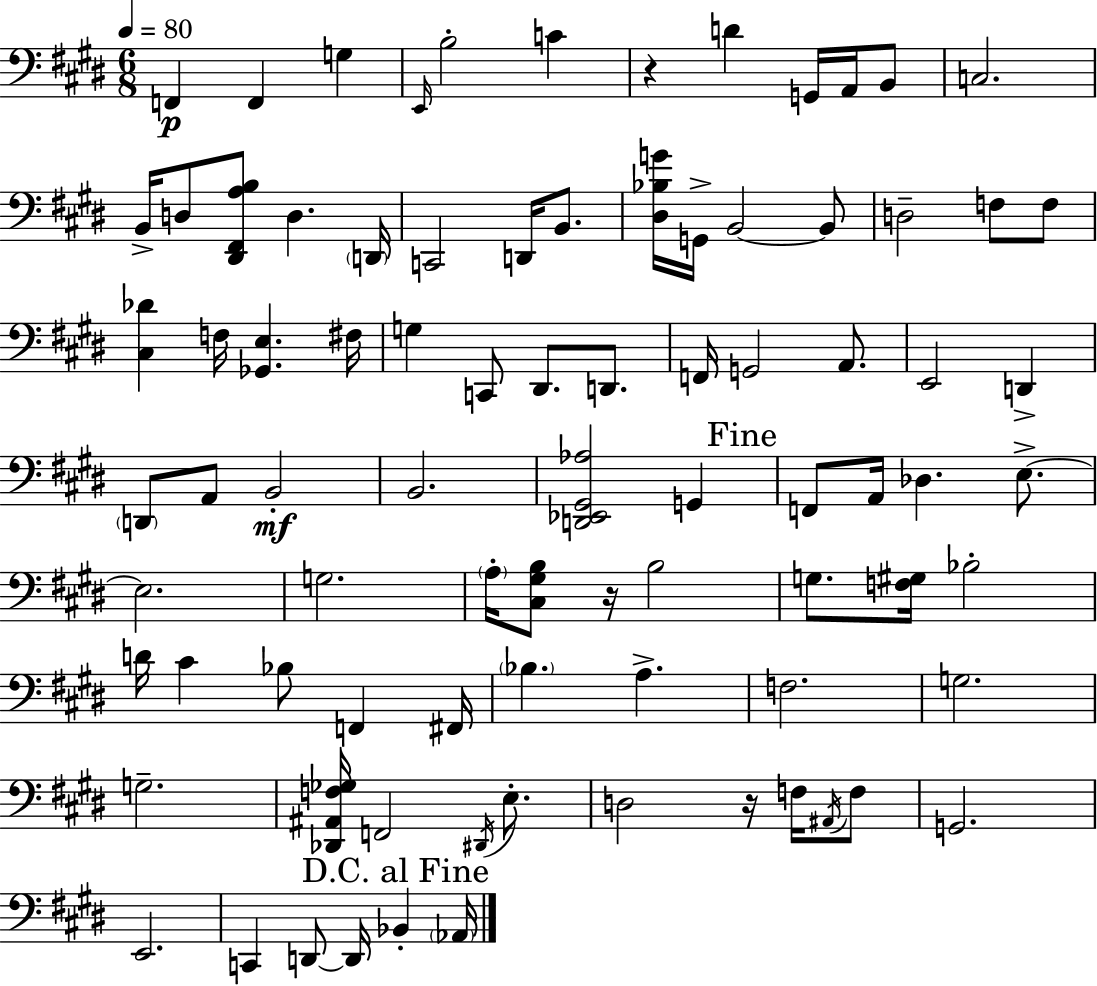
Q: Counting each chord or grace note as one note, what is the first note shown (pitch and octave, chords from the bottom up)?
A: F2